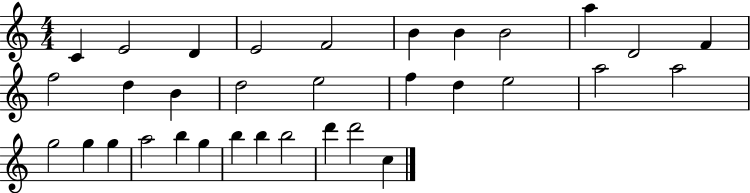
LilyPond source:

{
  \clef treble
  \numericTimeSignature
  \time 4/4
  \key c \major
  c'4 e'2 d'4 | e'2 f'2 | b'4 b'4 b'2 | a''4 d'2 f'4 | \break f''2 d''4 b'4 | d''2 e''2 | f''4 d''4 e''2 | a''2 a''2 | \break g''2 g''4 g''4 | a''2 b''4 g''4 | b''4 b''4 b''2 | d'''4 d'''2 c''4 | \break \bar "|."
}